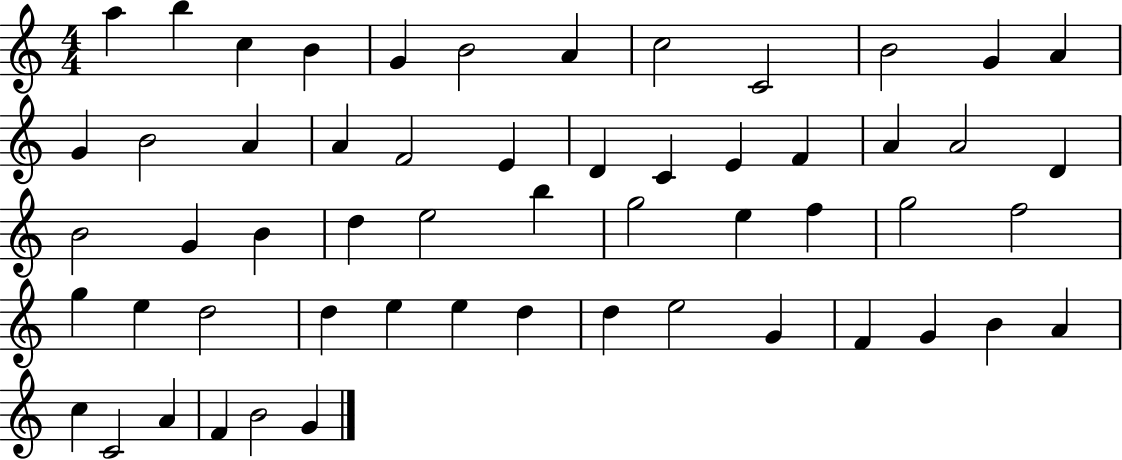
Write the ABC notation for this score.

X:1
T:
M:4/4
L:1/8
K:C
a2 b2 c2 B2 | G2 B4 A2 | c4 C4 | B4 G2 A2 |
G2 B4 A2 | A2 F4 E2 | D2 C2 E2 F2 | A2 A4 D2 |
B4 G2 B2 | d2 e4 b2 | g4 e2 f2 | g4 f4 |
g2 e2 d4 | d2 e2 e2 d2 | d2 e4 G2 | F2 G2 B2 A2 |
c2 C4 A2 | F2 B4 G2 |]